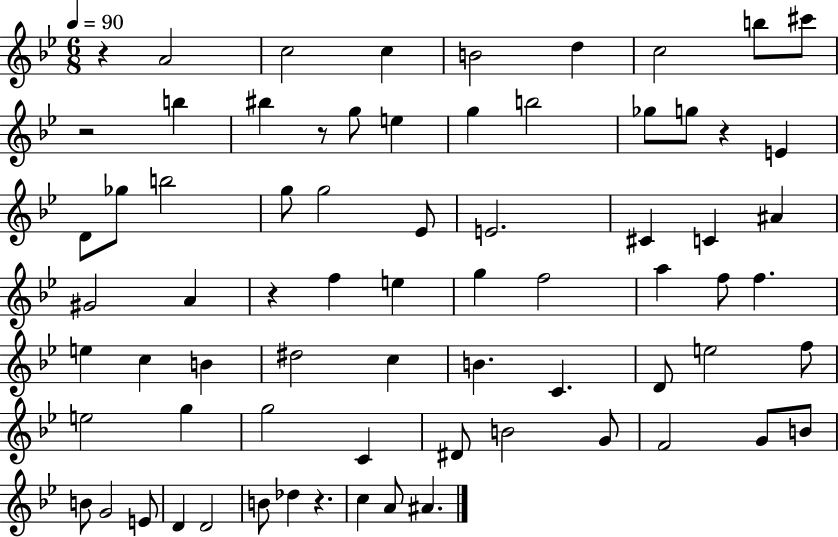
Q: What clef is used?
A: treble